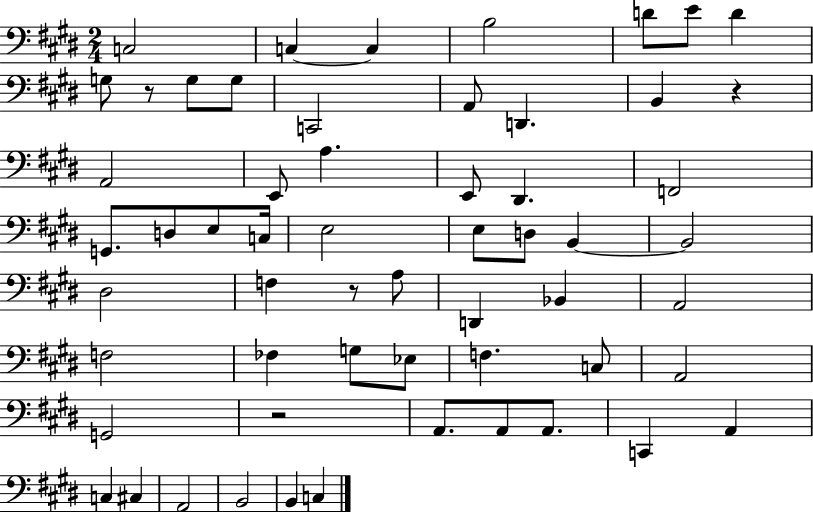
{
  \clef bass
  \numericTimeSignature
  \time 2/4
  \key e \major
  c2 | c4~ c4 | b2 | d'8 e'8 d'4 | \break g8 r8 g8 g8 | c,2 | a,8 d,4. | b,4 r4 | \break a,2 | e,8 a4. | e,8 dis,4. | f,2 | \break g,8. d8 e8 c16 | e2 | e8 d8 b,4~ | b,2 | \break dis2 | f4 r8 a8 | d,4 bes,4 | a,2 | \break f2 | fes4 g8 ees8 | f4. c8 | a,2 | \break g,2 | r2 | a,8. a,8 a,8. | c,4 a,4 | \break c4 cis4 | a,2 | b,2 | b,4 c4 | \break \bar "|."
}